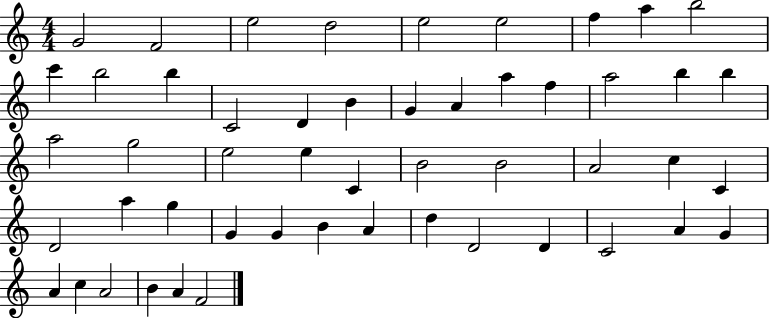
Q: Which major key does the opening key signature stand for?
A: C major